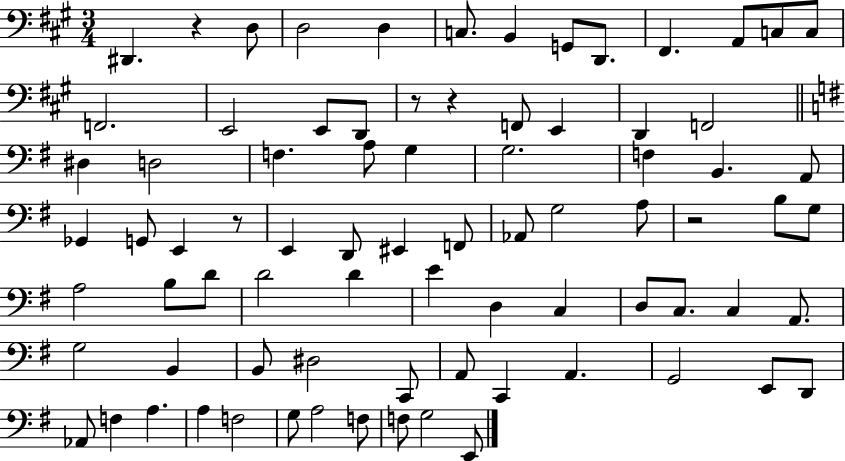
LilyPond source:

{
  \clef bass
  \numericTimeSignature
  \time 3/4
  \key a \major
  dis,4. r4 d8 | d2 d4 | c8. b,4 g,8 d,8. | fis,4. a,8 c8 c8 | \break f,2. | e,2 e,8 d,8 | r8 r4 f,8 e,4 | d,4 f,2 | \break \bar "||" \break \key e \minor dis4 d2 | f4. a8 g4 | g2. | f4 b,4. a,8 | \break ges,4 g,8 e,4 r8 | e,4 d,8 eis,4 f,8 | aes,8 g2 a8 | r2 b8 g8 | \break a2 b8 d'8 | d'2 d'4 | e'4 d4 c4 | d8 c8. c4 a,8. | \break g2 b,4 | b,8 dis2 c,8 | a,8 c,4 a,4. | g,2 e,8 d,8 | \break aes,8 f4 a4. | a4 f2 | g8 a2 f8 | f8 g2 e,8 | \break \bar "|."
}